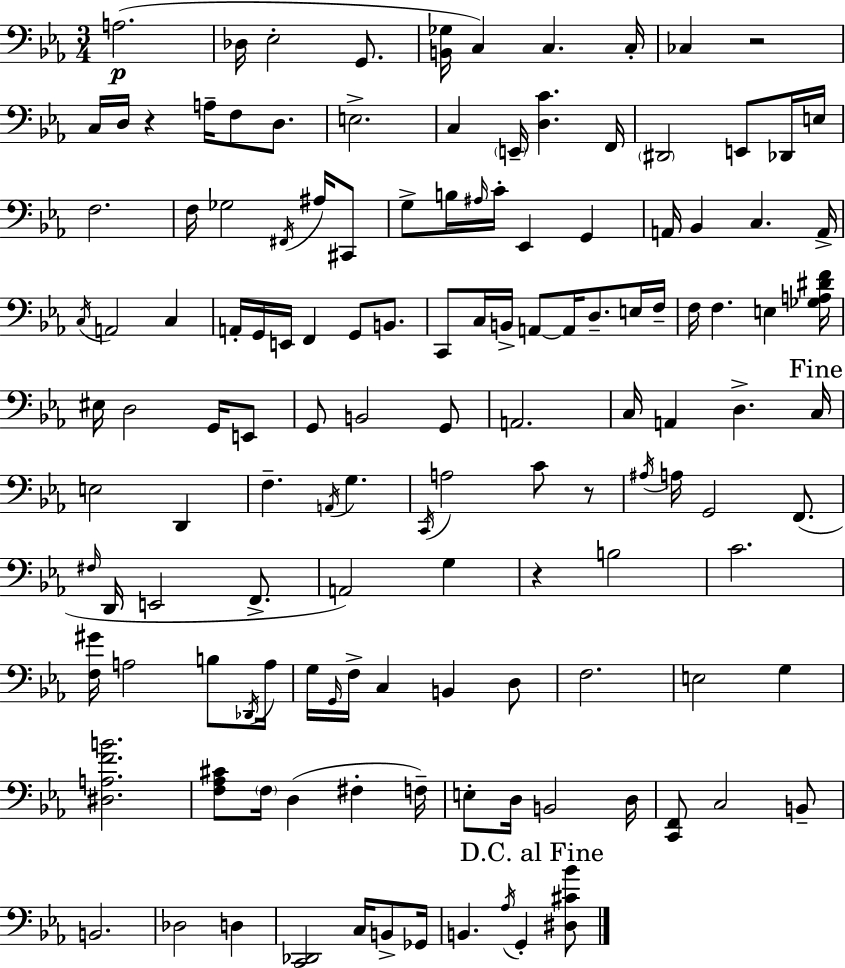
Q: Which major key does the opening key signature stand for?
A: Eb major